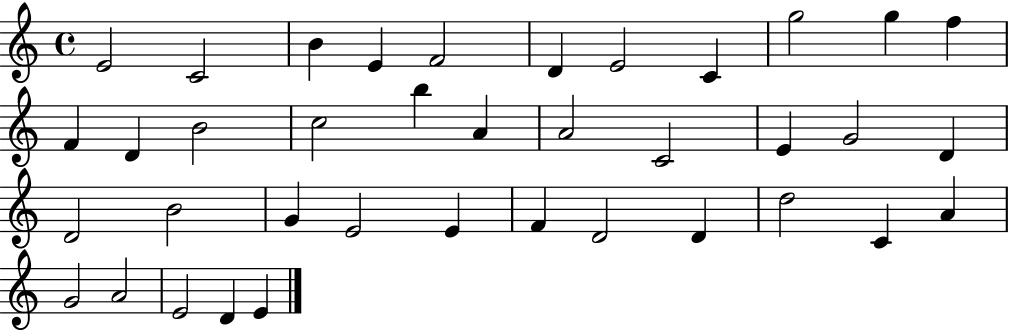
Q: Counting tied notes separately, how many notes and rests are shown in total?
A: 38